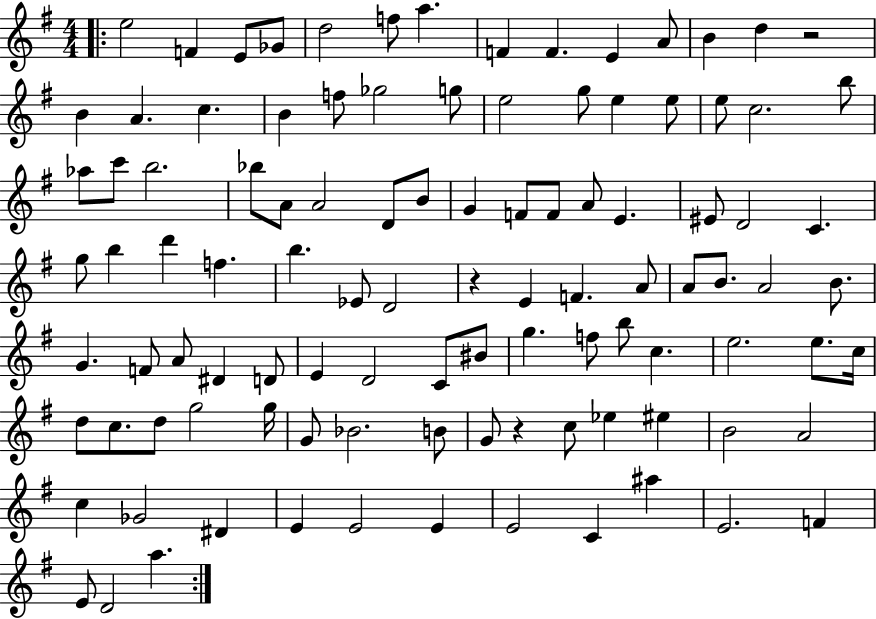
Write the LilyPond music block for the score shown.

{
  \clef treble
  \numericTimeSignature
  \time 4/4
  \key g \major
  \repeat volta 2 { \bar ".|:" e''2 f'4 e'8 ges'8 | d''2 f''8 a''4. | f'4 f'4. e'4 a'8 | b'4 d''4 r2 | \break b'4 a'4. c''4. | b'4 f''8 ges''2 g''8 | e''2 g''8 e''4 e''8 | e''8 c''2. b''8 | \break aes''8 c'''8 b''2. | bes''8 a'8 a'2 d'8 b'8 | g'4 f'8 f'8 a'8 e'4. | eis'8 d'2 c'4. | \break g''8 b''4 d'''4 f''4. | b''4. ees'8 d'2 | r4 e'4 f'4. a'8 | a'8 b'8. a'2 b'8. | \break g'4. f'8 a'8 dis'4 d'8 | e'4 d'2 c'8 bis'8 | g''4. f''8 b''8 c''4. | e''2. e''8. c''16 | \break d''8 c''8. d''8 g''2 g''16 | g'8 bes'2. b'8 | g'8 r4 c''8 ees''4 eis''4 | b'2 a'2 | \break c''4 ges'2 dis'4 | e'4 e'2 e'4 | e'2 c'4 ais''4 | e'2. f'4 | \break e'8 d'2 a''4. | }
}